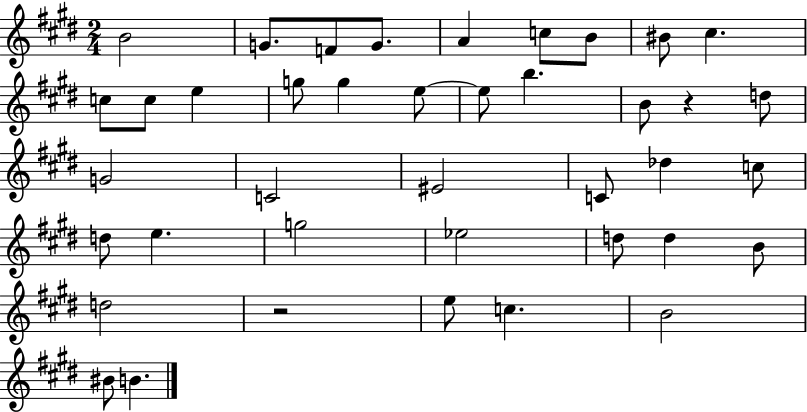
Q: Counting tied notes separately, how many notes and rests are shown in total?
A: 40